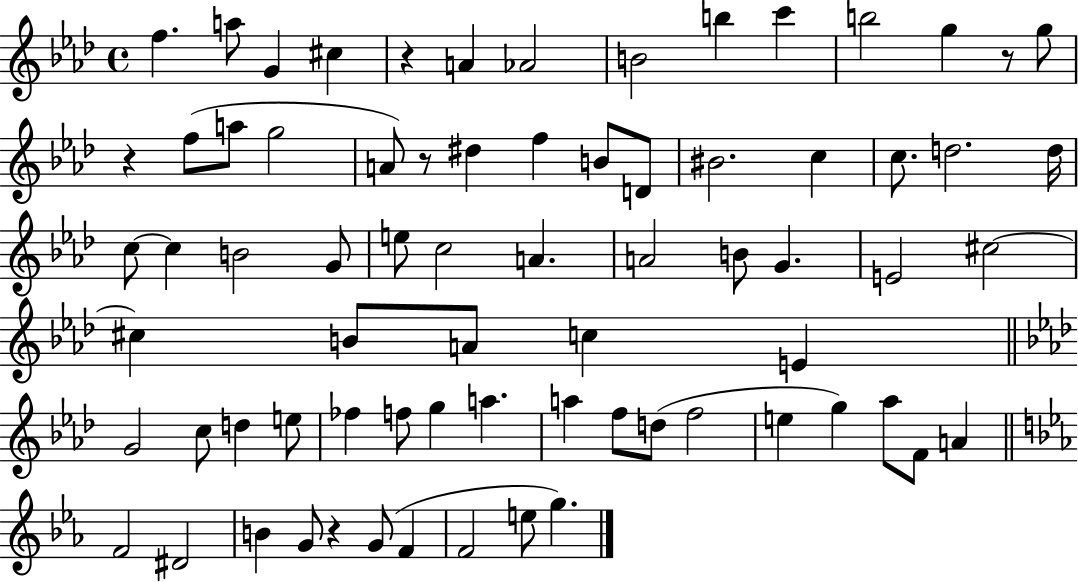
X:1
T:
M:C
L:1/8
K:Ab
f3 =a G2 ^c2 | z2 =A2 _A4 | =B4 =b2 c'2 | =b4 g2 z g |
z2 (f =a g4 | =A) z ^d2 f2 =B =D | ^B6 c2 | c3/2 =d6 =d/2 |
c- c2 =B4 G | =e c4 =A3 | =A4 =B G3 | =E4 ^c4- |
^c2 =B =A =c2 =E2 ||
K:Fm
G4 c =d2 =e | _f2 =f g2 =a3 | =a2 f (=d f4 | =e2 g2) a F =A2 ||
K:Eb
F4 ^D4 | =B2 G z2 (G F2 | F4 =e g3) |]